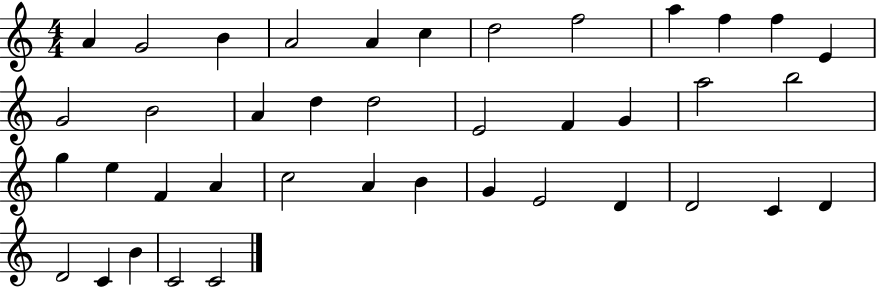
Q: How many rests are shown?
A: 0